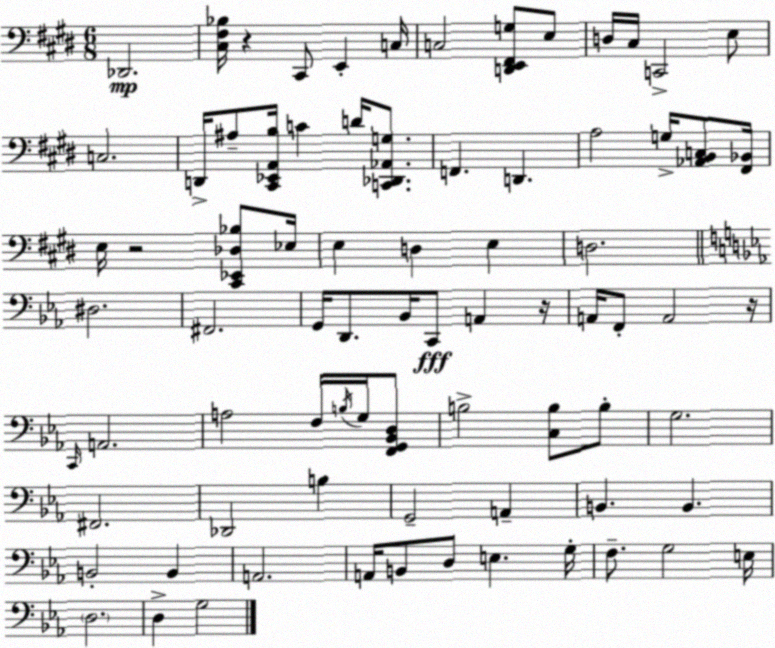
X:1
T:
M:6/8
L:1/8
K:E clef=bass
!mp!_D,,6 | [C,F,_B,]/2 z2 C,, .E,,2 =C,/2 | =C,4 [=D,,E,,F,,=G,] E, | =D,/2 C,/2 !accent!=C,,4 E, |
=C,6 | !accent!=D,,/2 !tenuto!^A, [C,,_E,,=A,,B,]/2 =C2 =D/2 [=C,,_D,,_A,,=G,]3/2 | =F,,3 =D,,3 | A,4 !accent!=G,/2 [_A,,B,,=C,] [F,,_B,,]/2 |
E,/2 z4 [C,,_E,,_D,_B,] _E,/2 | E,2 =D,2 E,2 | =D,6 ||
K:Eb clef=bass
^D,6 | ^F,,6 | G,,/2 D,,3/2 B,,/2 !fff!C,, =A,,2 z/2 | =A,,/2 .F,, =A,,4 z/2 |
{C,,/2} =A,,6 | =A,4 F,/2 {/=B,/2} G,/2 [F,,G,,_B,,D,] | !accent!=B,4 [C,=B,] .=B, | G,6 |
^F,,6 | _D,,4 =B,2 | !tenuto!G,,4 !tenuto!=A,,2 | =B,,3 =B,,3 |
.=B,,4 =B,,2 | =A,,6 | =A,,/2 =B,, D, =E,3 .G,/2 | !tenuto!F,3/2 G,4 =E,/2 |
D,6 | !accent!D,2 G,4 |]